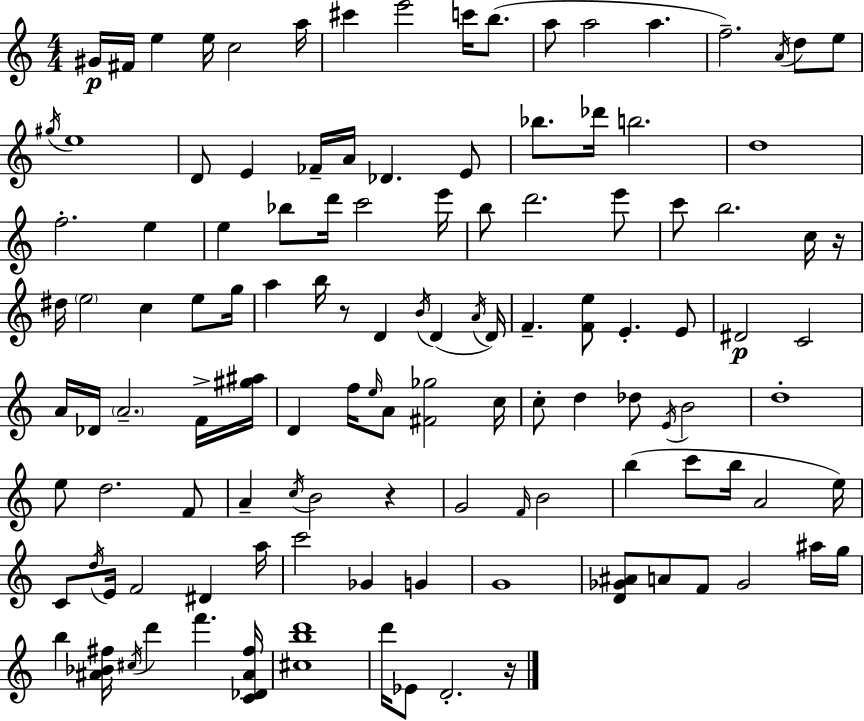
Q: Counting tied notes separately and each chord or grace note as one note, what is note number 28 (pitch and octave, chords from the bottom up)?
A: B5